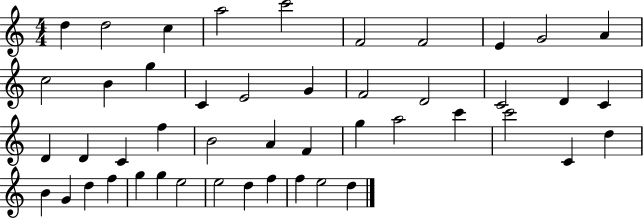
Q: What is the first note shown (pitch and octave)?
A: D5